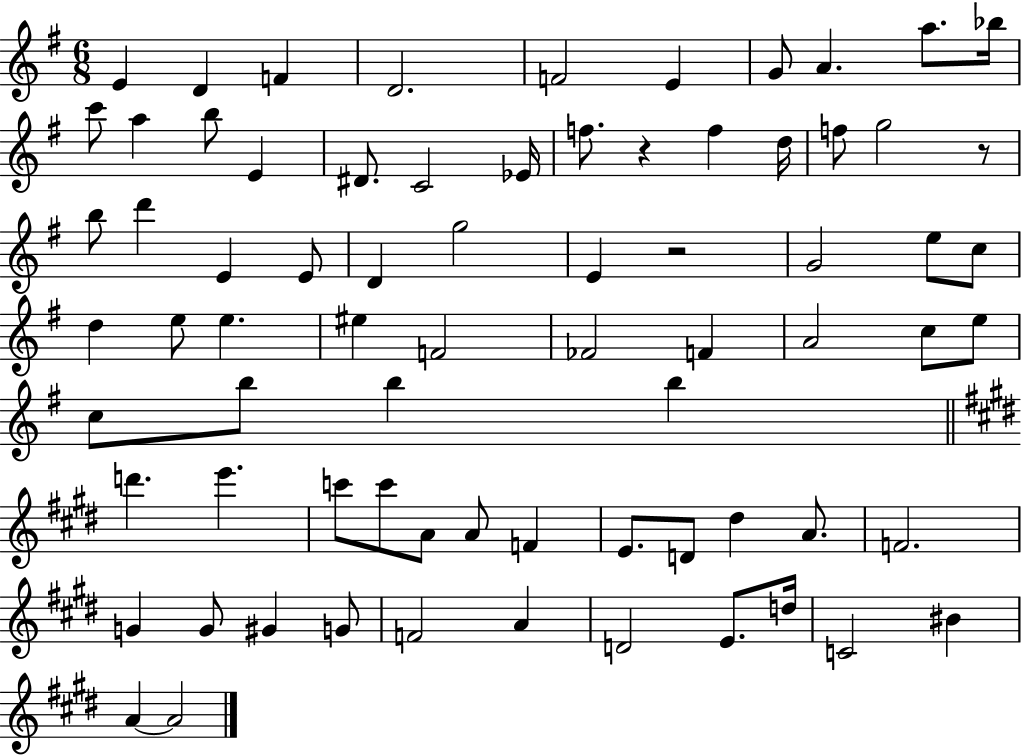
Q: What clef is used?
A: treble